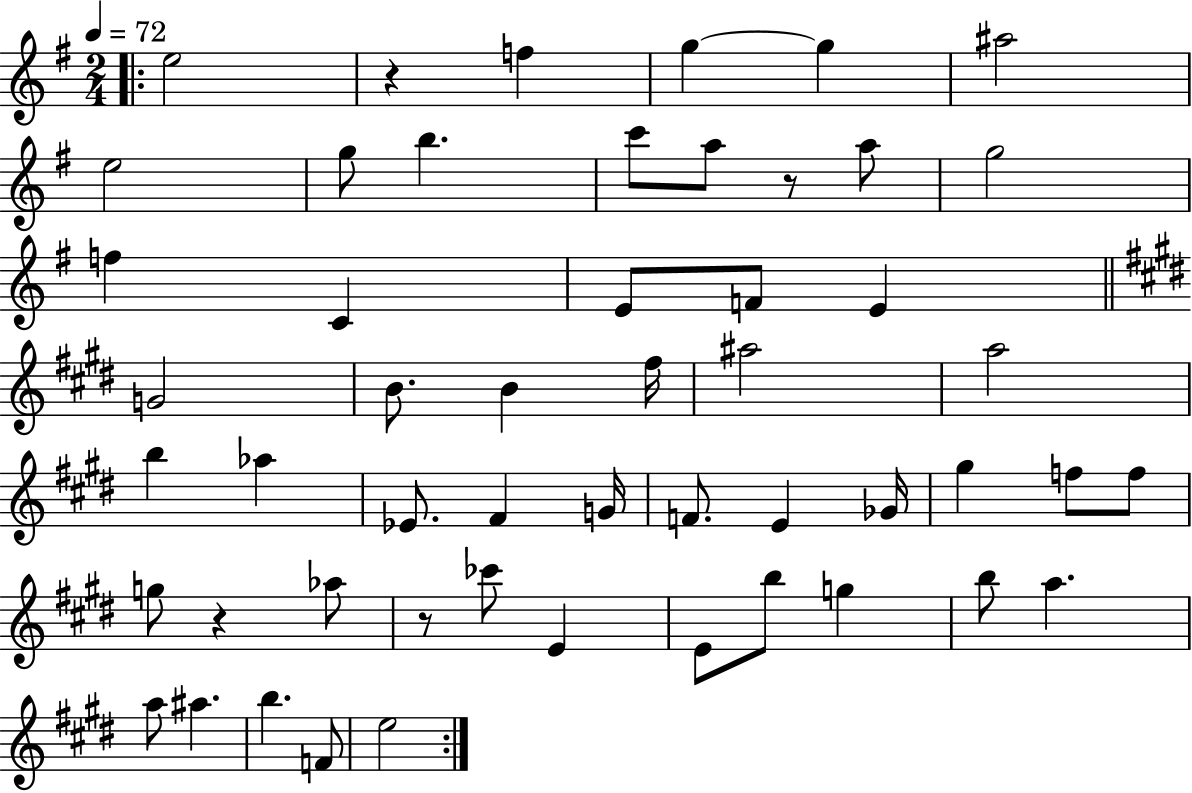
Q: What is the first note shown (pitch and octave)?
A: E5